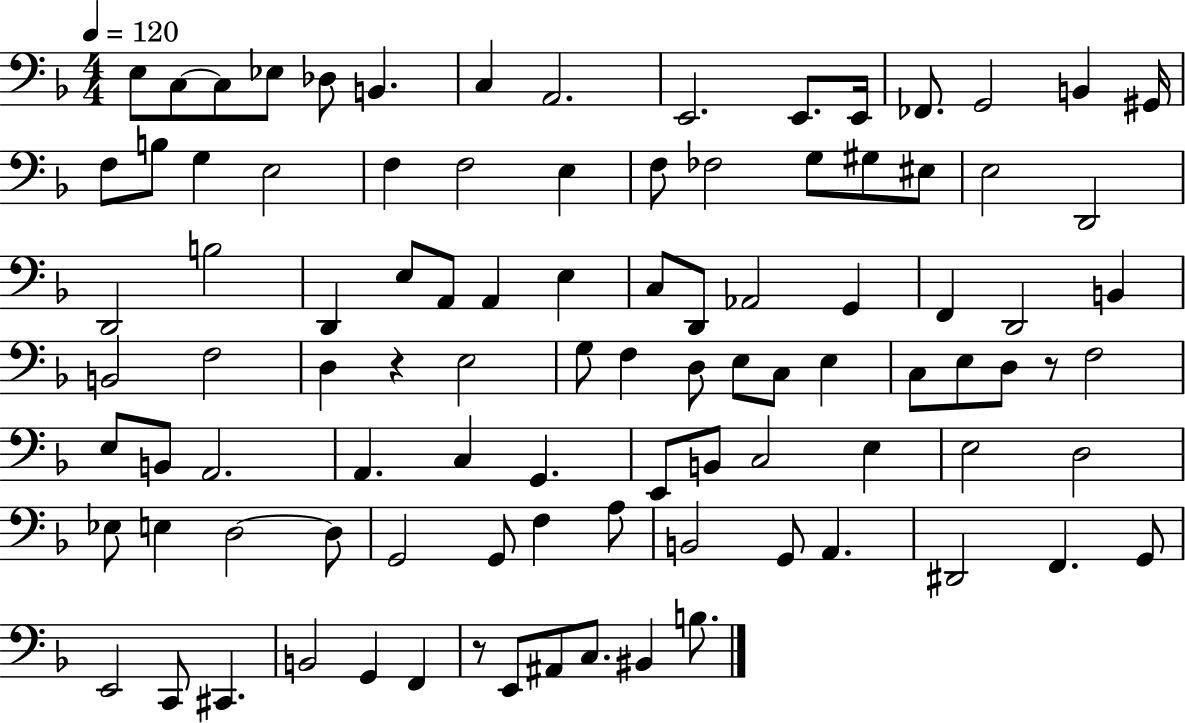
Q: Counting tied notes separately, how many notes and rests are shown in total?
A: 97